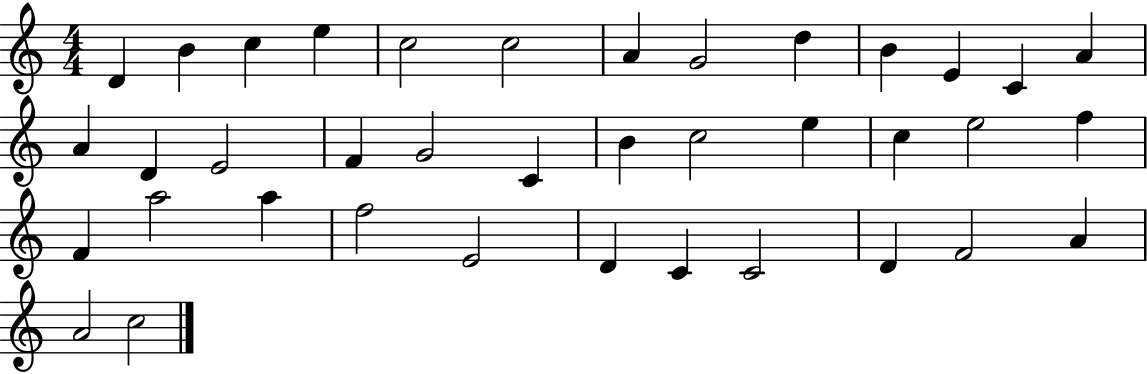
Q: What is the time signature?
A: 4/4